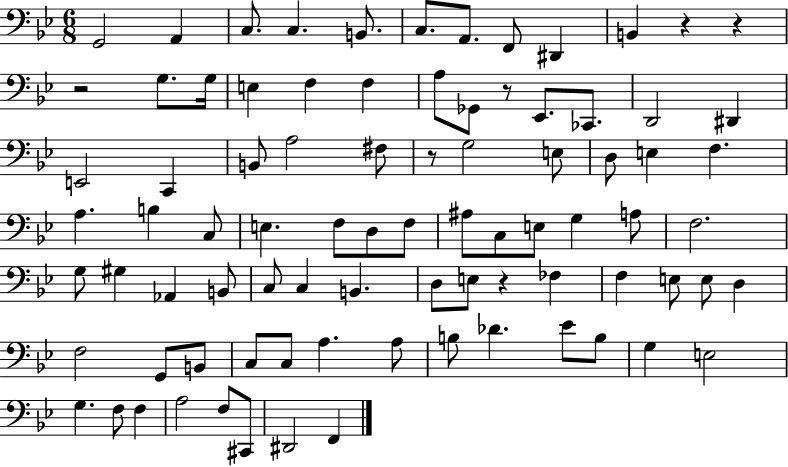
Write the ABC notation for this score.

X:1
T:
M:6/8
L:1/8
K:Bb clef=bass
G,,4 A,,2 | C,3/2 C,3 =B,,3/2 | C,3/2 A,,3/2 F,, ^D,,2 | =B,,2 z2 z2 |
z4 G,3/2 G,/2 | =E,2 F,2 F,2 | A, _G,, z E,,3/2 _C,,3/2 | D,,4 ^D,,2 |
=E,,4 C,,2 | =B,, A,4 ^F, | z G,4 =E, | D, =E,2 F,3 |
A,3 =B,2 C, | =E,3 F, D, F, | ^A, C, =E, G,2 =A, | F,6 |
G, ^G,2 _A,,2 =B,, | C, C,2 =B,,3 | D, =E, z2 _F,2 | F,2 =E, =E, D,2 |
F,4 G,, =B,, | C, C, A,3 A, | =B, _D3 E =B, | G,2 =E,4 |
G,3 F, F,2 | A,4 F, ^C,, | ^D,,4 F,,2 |]